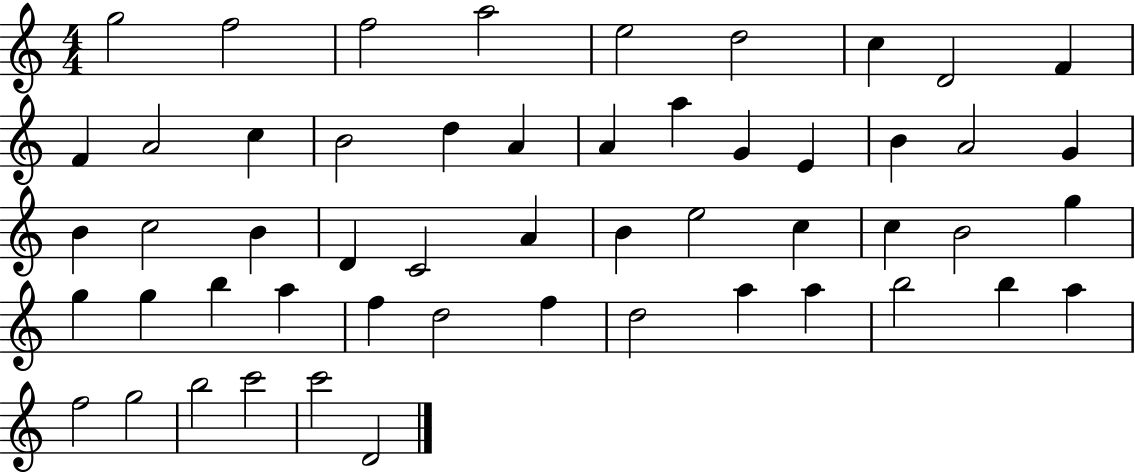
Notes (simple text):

G5/h F5/h F5/h A5/h E5/h D5/h C5/q D4/h F4/q F4/q A4/h C5/q B4/h D5/q A4/q A4/q A5/q G4/q E4/q B4/q A4/h G4/q B4/q C5/h B4/q D4/q C4/h A4/q B4/q E5/h C5/q C5/q B4/h G5/q G5/q G5/q B5/q A5/q F5/q D5/h F5/q D5/h A5/q A5/q B5/h B5/q A5/q F5/h G5/h B5/h C6/h C6/h D4/h